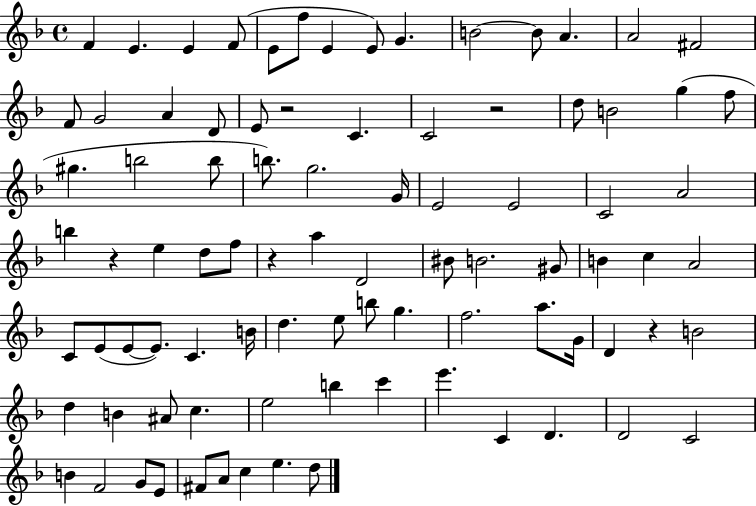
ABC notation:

X:1
T:
M:C
L:1/8
K:F
F2 E3 E2 (F | E f E2 E) G3 | =B4- =B A3 | A4 ^F4 |
F G4 A2 D | E z4 C3 | C4 z4 | d =B4 (g2 f |
^g3 =b4 =b | =b3/2) g6 G/2 | E4 E4 | C4 A4 |
=b2 z2 e2 d f | z2 a2 D4 | ^B =B6 ^G | =B2 c2 A4 |
C (E E- E3/2) C3 =B/2 | d3 e =b g3 | f6 a3/2 G/2 | D2 z2 =B4 |
d2 =B2 ^A c3 | e4 =b2 c'2 | e'3 C2 D3 | D4 C4 |
=B2 F4 G E | ^F A c2 e3 d |]